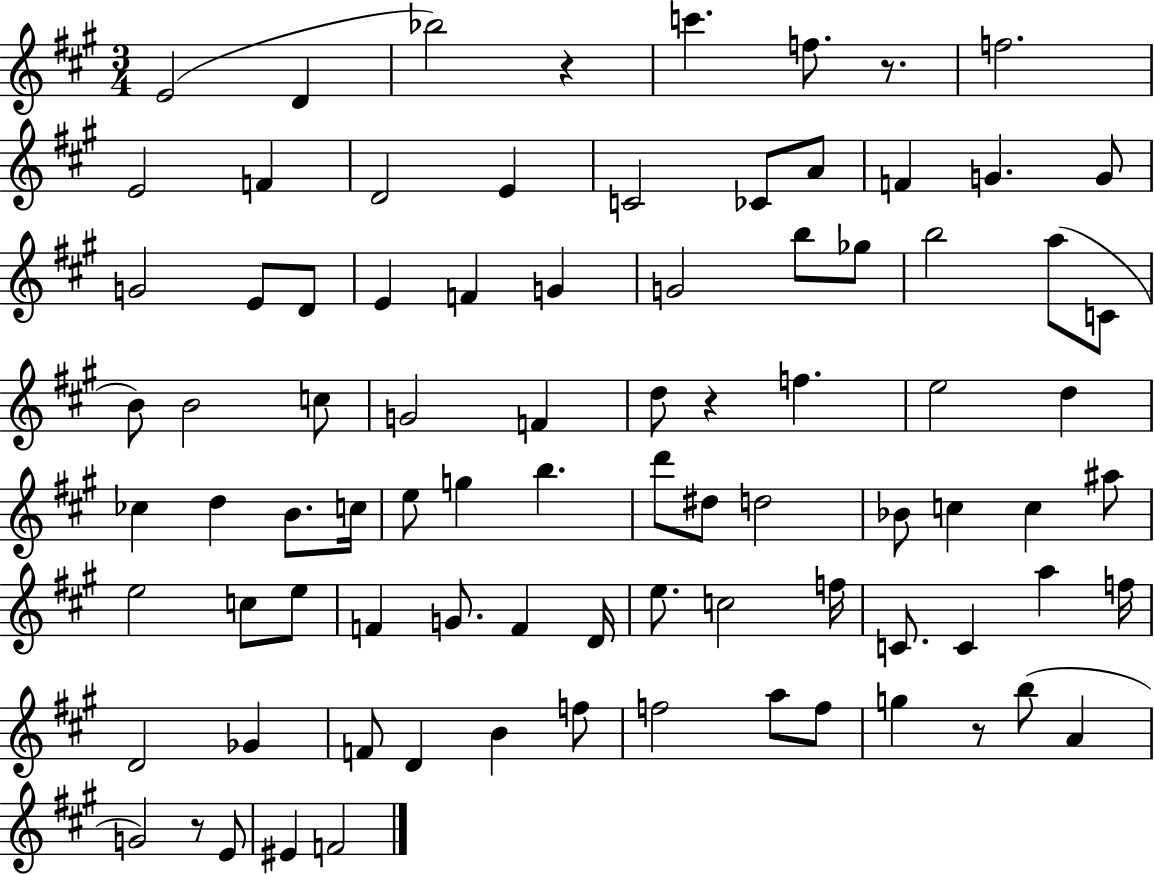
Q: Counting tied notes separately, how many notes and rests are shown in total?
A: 86